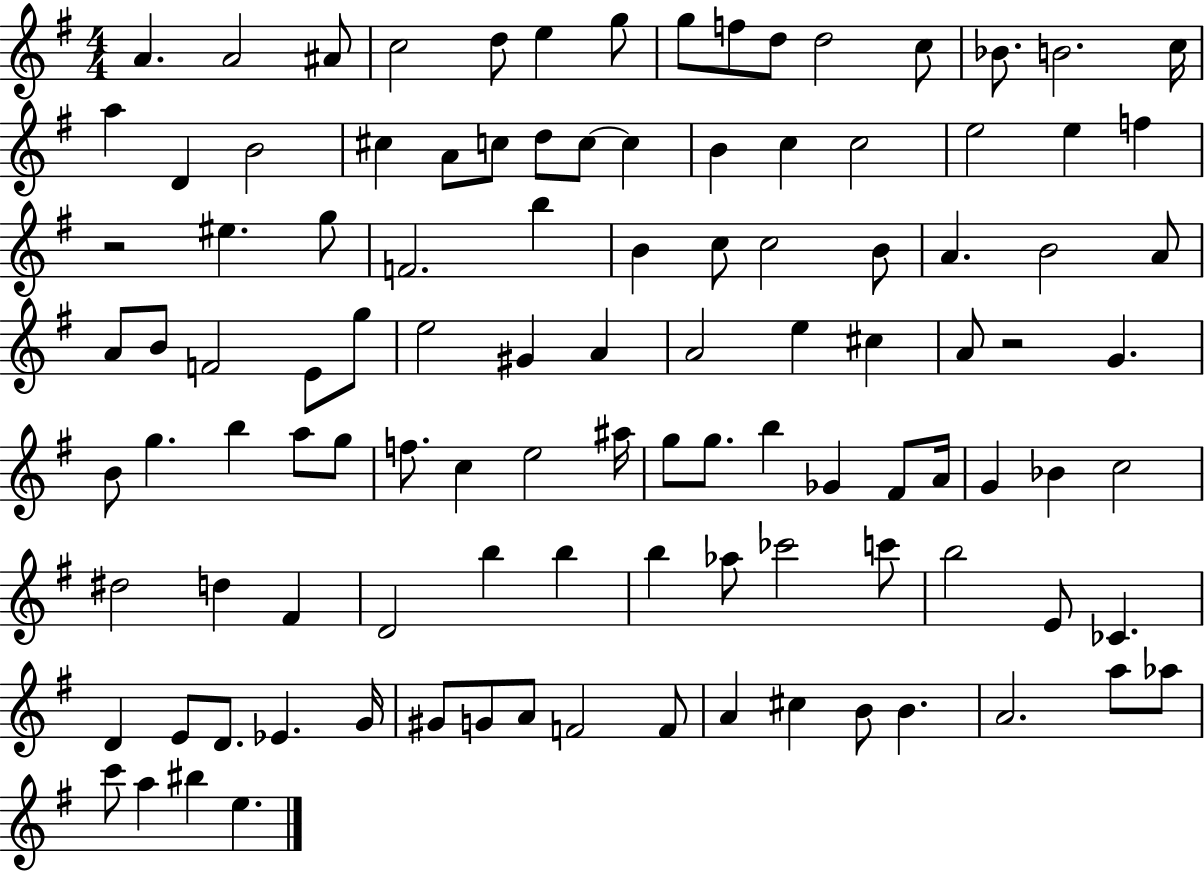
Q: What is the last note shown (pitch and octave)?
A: E5